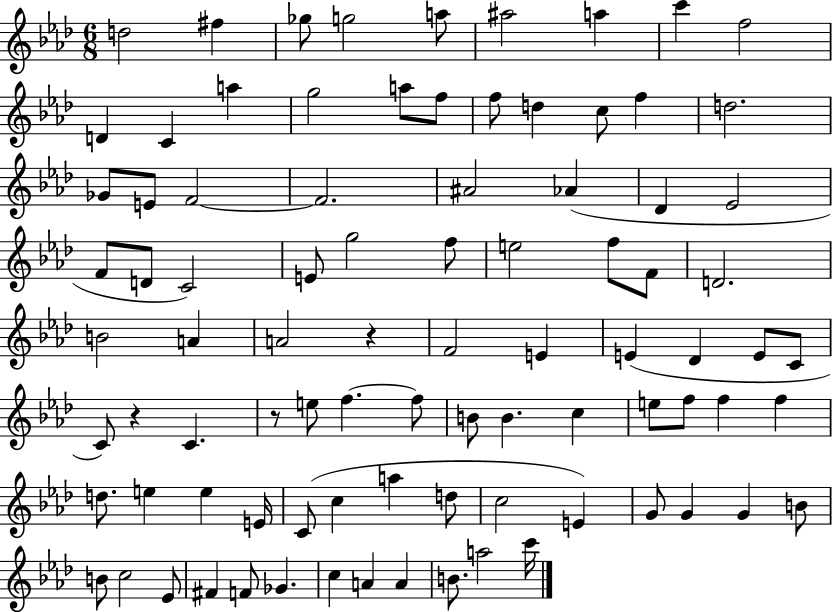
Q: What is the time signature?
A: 6/8